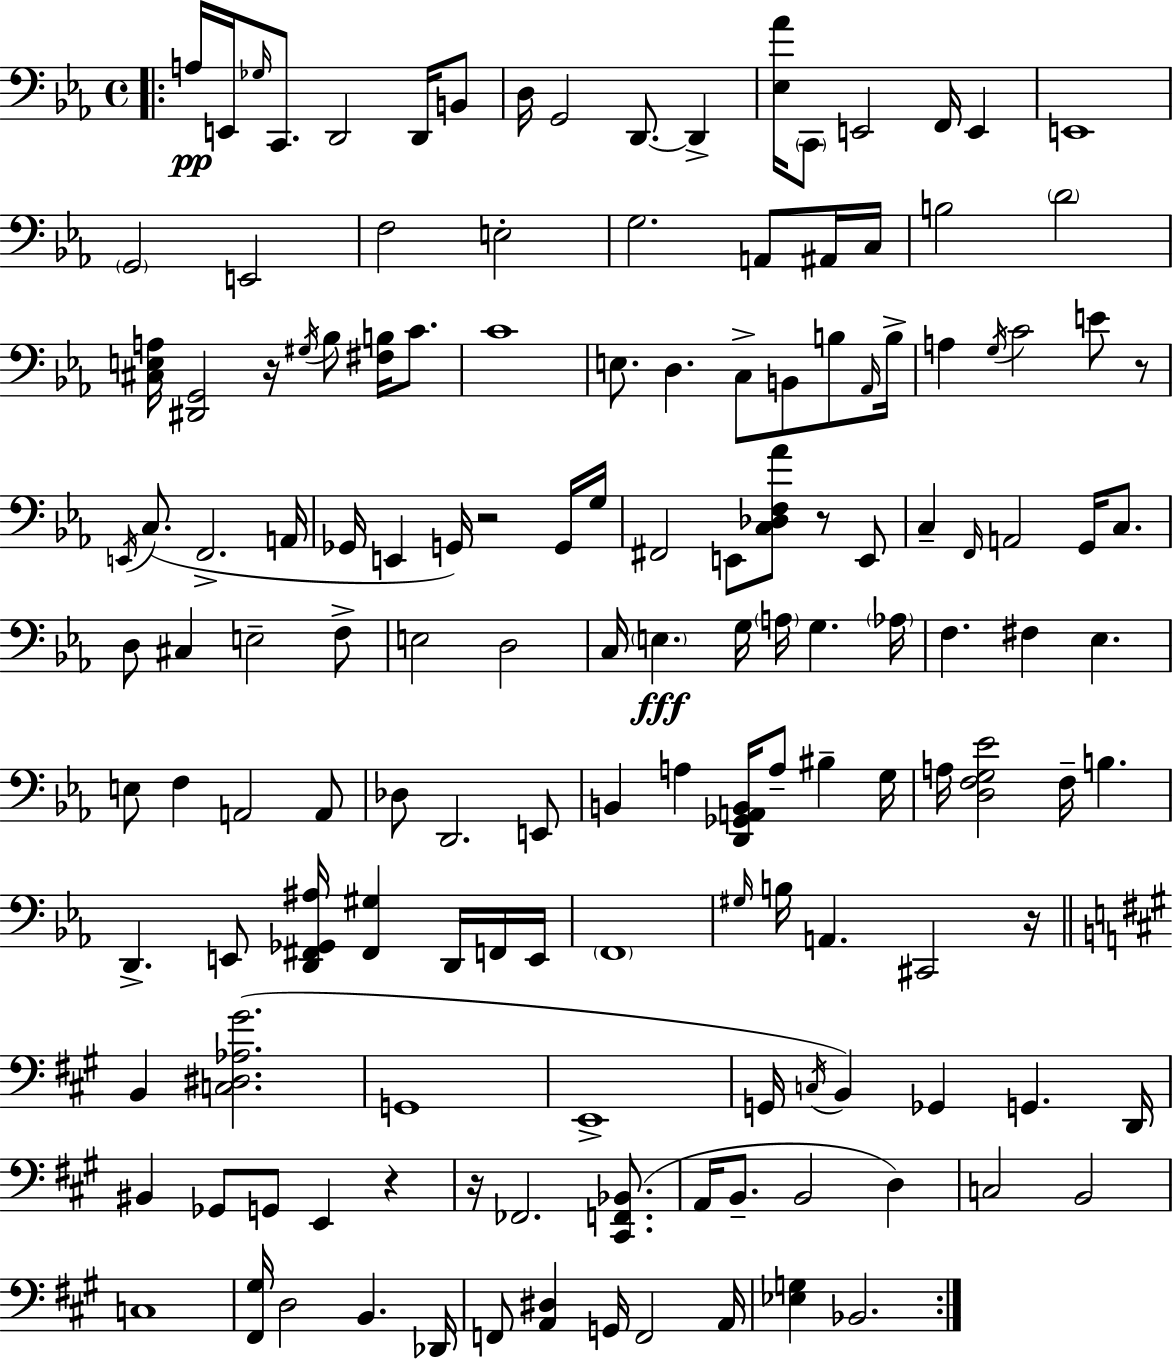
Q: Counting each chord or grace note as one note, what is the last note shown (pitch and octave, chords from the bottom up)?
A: Bb2